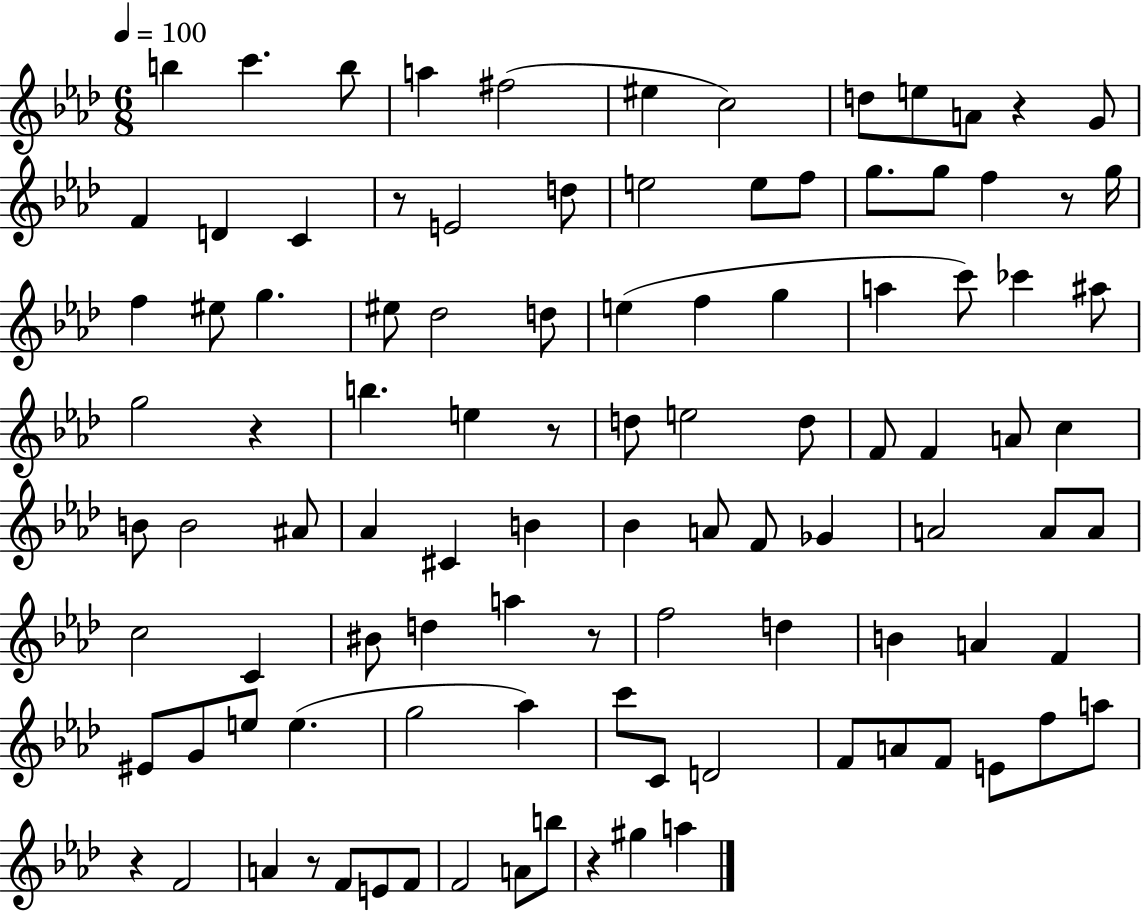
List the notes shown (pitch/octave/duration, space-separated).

B5/q C6/q. B5/e A5/q F#5/h E#5/q C5/h D5/e E5/e A4/e R/q G4/e F4/q D4/q C4/q R/e E4/h D5/e E5/h E5/e F5/e G5/e. G5/e F5/q R/e G5/s F5/q E#5/e G5/q. E#5/e Db5/h D5/e E5/q F5/q G5/q A5/q C6/e Cb6/q A#5/e G5/h R/q B5/q. E5/q R/e D5/e E5/h D5/e F4/e F4/q A4/e C5/q B4/e B4/h A#4/e Ab4/q C#4/q B4/q Bb4/q A4/e F4/e Gb4/q A4/h A4/e A4/e C5/h C4/q B#4/e D5/q A5/q R/e F5/h D5/q B4/q A4/q F4/q E#4/e G4/e E5/e E5/q. G5/h Ab5/q C6/e C4/e D4/h F4/e A4/e F4/e E4/e F5/e A5/e R/q F4/h A4/q R/e F4/e E4/e F4/e F4/h A4/e B5/e R/q G#5/q A5/q